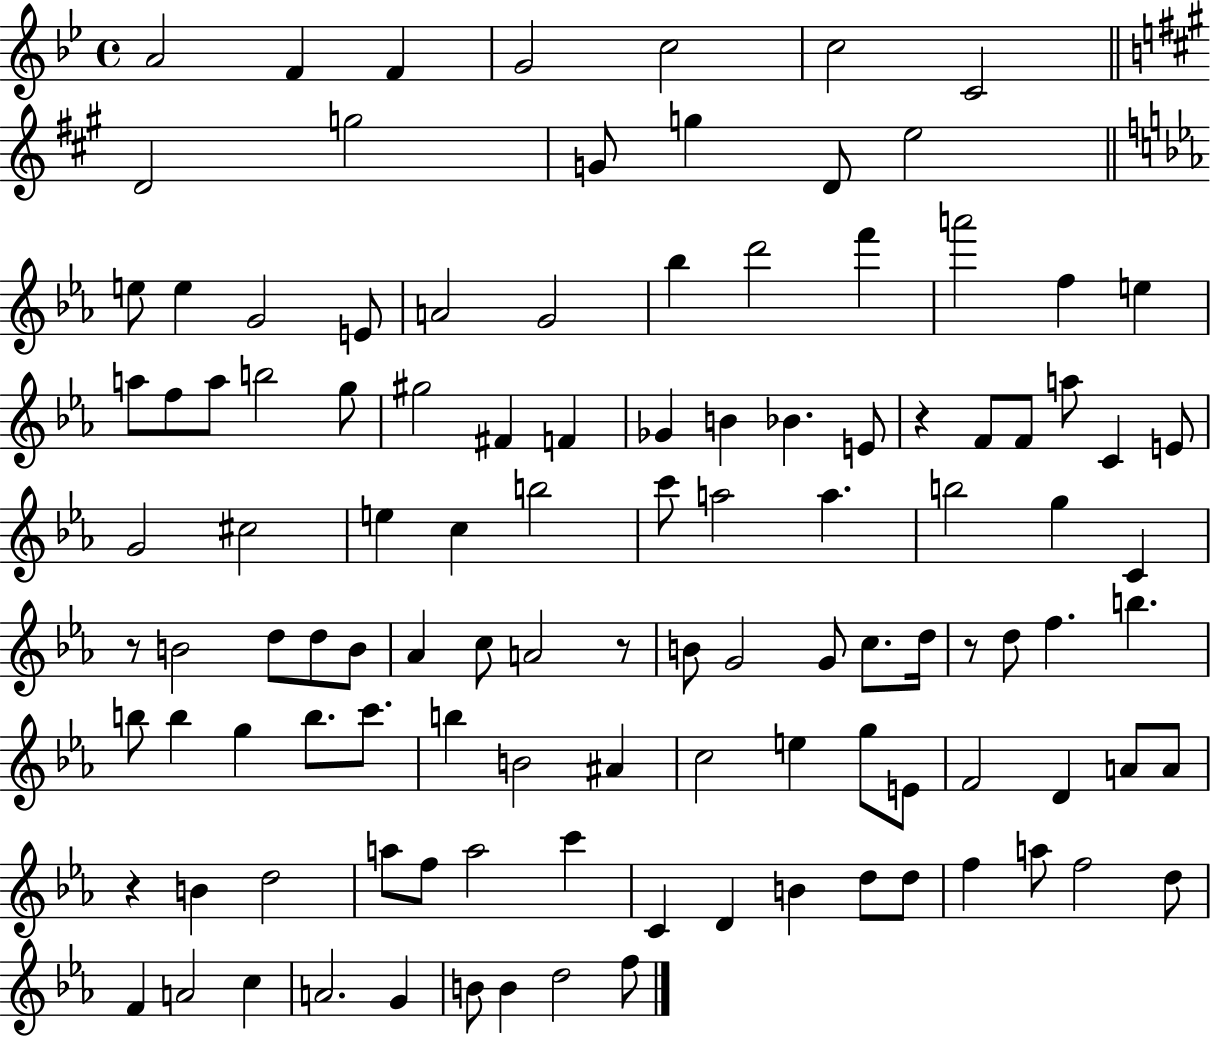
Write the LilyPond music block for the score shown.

{
  \clef treble
  \time 4/4
  \defaultTimeSignature
  \key bes \major
  a'2 f'4 f'4 | g'2 c''2 | c''2 c'2 | \bar "||" \break \key a \major d'2 g''2 | g'8 g''4 d'8 e''2 | \bar "||" \break \key c \minor e''8 e''4 g'2 e'8 | a'2 g'2 | bes''4 d'''2 f'''4 | a'''2 f''4 e''4 | \break a''8 f''8 a''8 b''2 g''8 | gis''2 fis'4 f'4 | ges'4 b'4 bes'4. e'8 | r4 f'8 f'8 a''8 c'4 e'8 | \break g'2 cis''2 | e''4 c''4 b''2 | c'''8 a''2 a''4. | b''2 g''4 c'4 | \break r8 b'2 d''8 d''8 b'8 | aes'4 c''8 a'2 r8 | b'8 g'2 g'8 c''8. d''16 | r8 d''8 f''4. b''4. | \break b''8 b''4 g''4 b''8. c'''8. | b''4 b'2 ais'4 | c''2 e''4 g''8 e'8 | f'2 d'4 a'8 a'8 | \break r4 b'4 d''2 | a''8 f''8 a''2 c'''4 | c'4 d'4 b'4 d''8 d''8 | f''4 a''8 f''2 d''8 | \break f'4 a'2 c''4 | a'2. g'4 | b'8 b'4 d''2 f''8 | \bar "|."
}